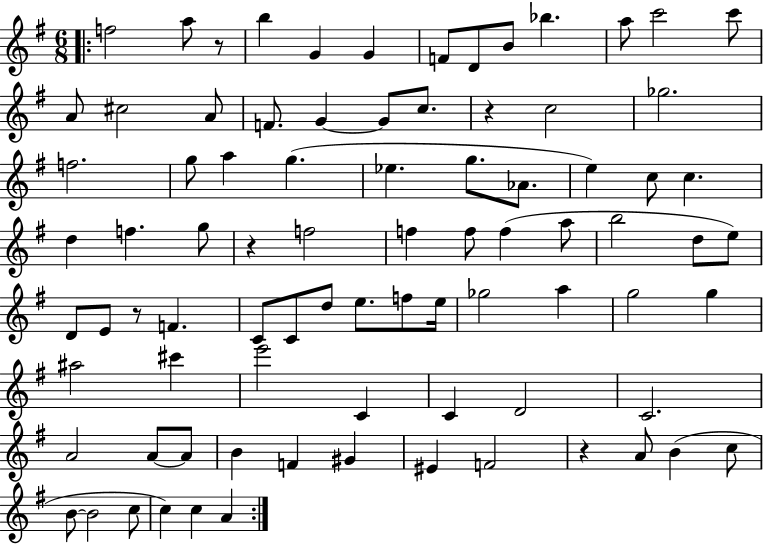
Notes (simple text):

F5/h A5/e R/e B5/q G4/q G4/q F4/e D4/e B4/e Bb5/q. A5/e C6/h C6/e A4/e C#5/h A4/e F4/e. G4/q G4/e C5/e. R/q C5/h Gb5/h. F5/h. G5/e A5/q G5/q. Eb5/q. G5/e. Ab4/e. E5/q C5/e C5/q. D5/q F5/q. G5/e R/q F5/h F5/q F5/e F5/q A5/e B5/h D5/e E5/e D4/e E4/e R/e F4/q. C4/e C4/e D5/e E5/e. F5/e E5/s Gb5/h A5/q G5/h G5/q A#5/h C#6/q E6/h C4/q C4/q D4/h C4/h. A4/h A4/e A4/e B4/q F4/q G#4/q E#4/q F4/h R/q A4/e B4/q C5/e B4/e B4/h C5/e C5/q C5/q A4/q